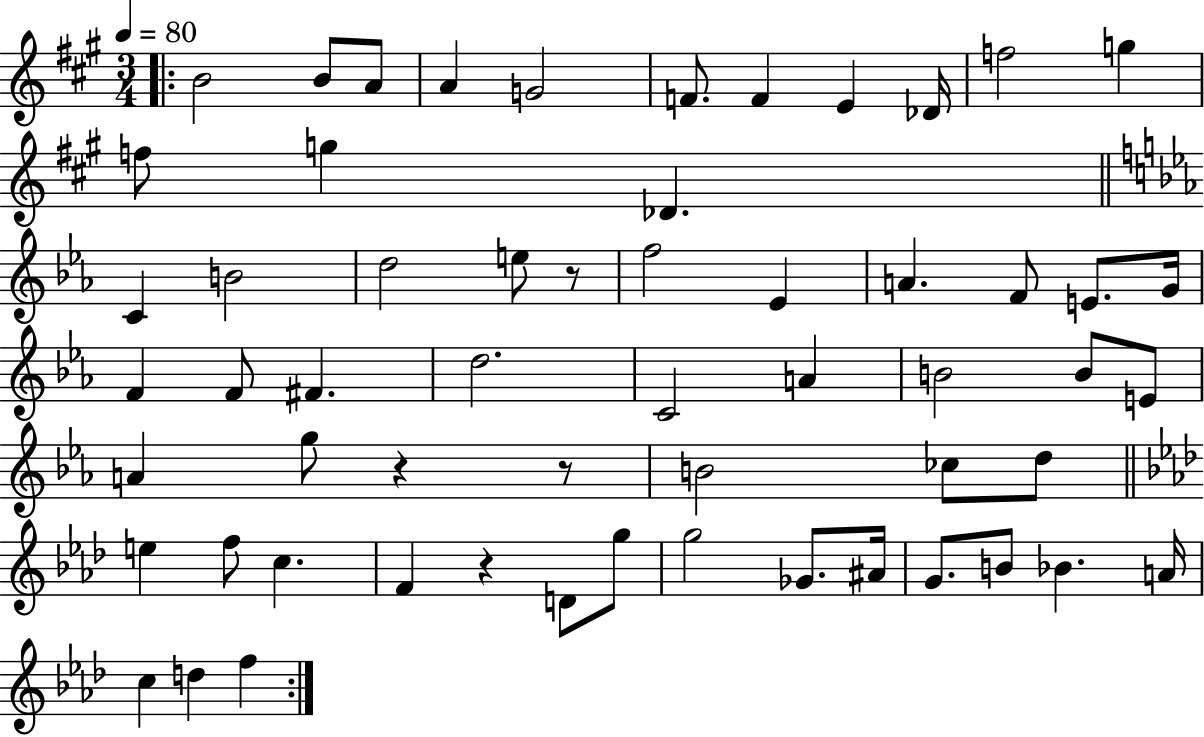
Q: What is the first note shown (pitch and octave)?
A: B4